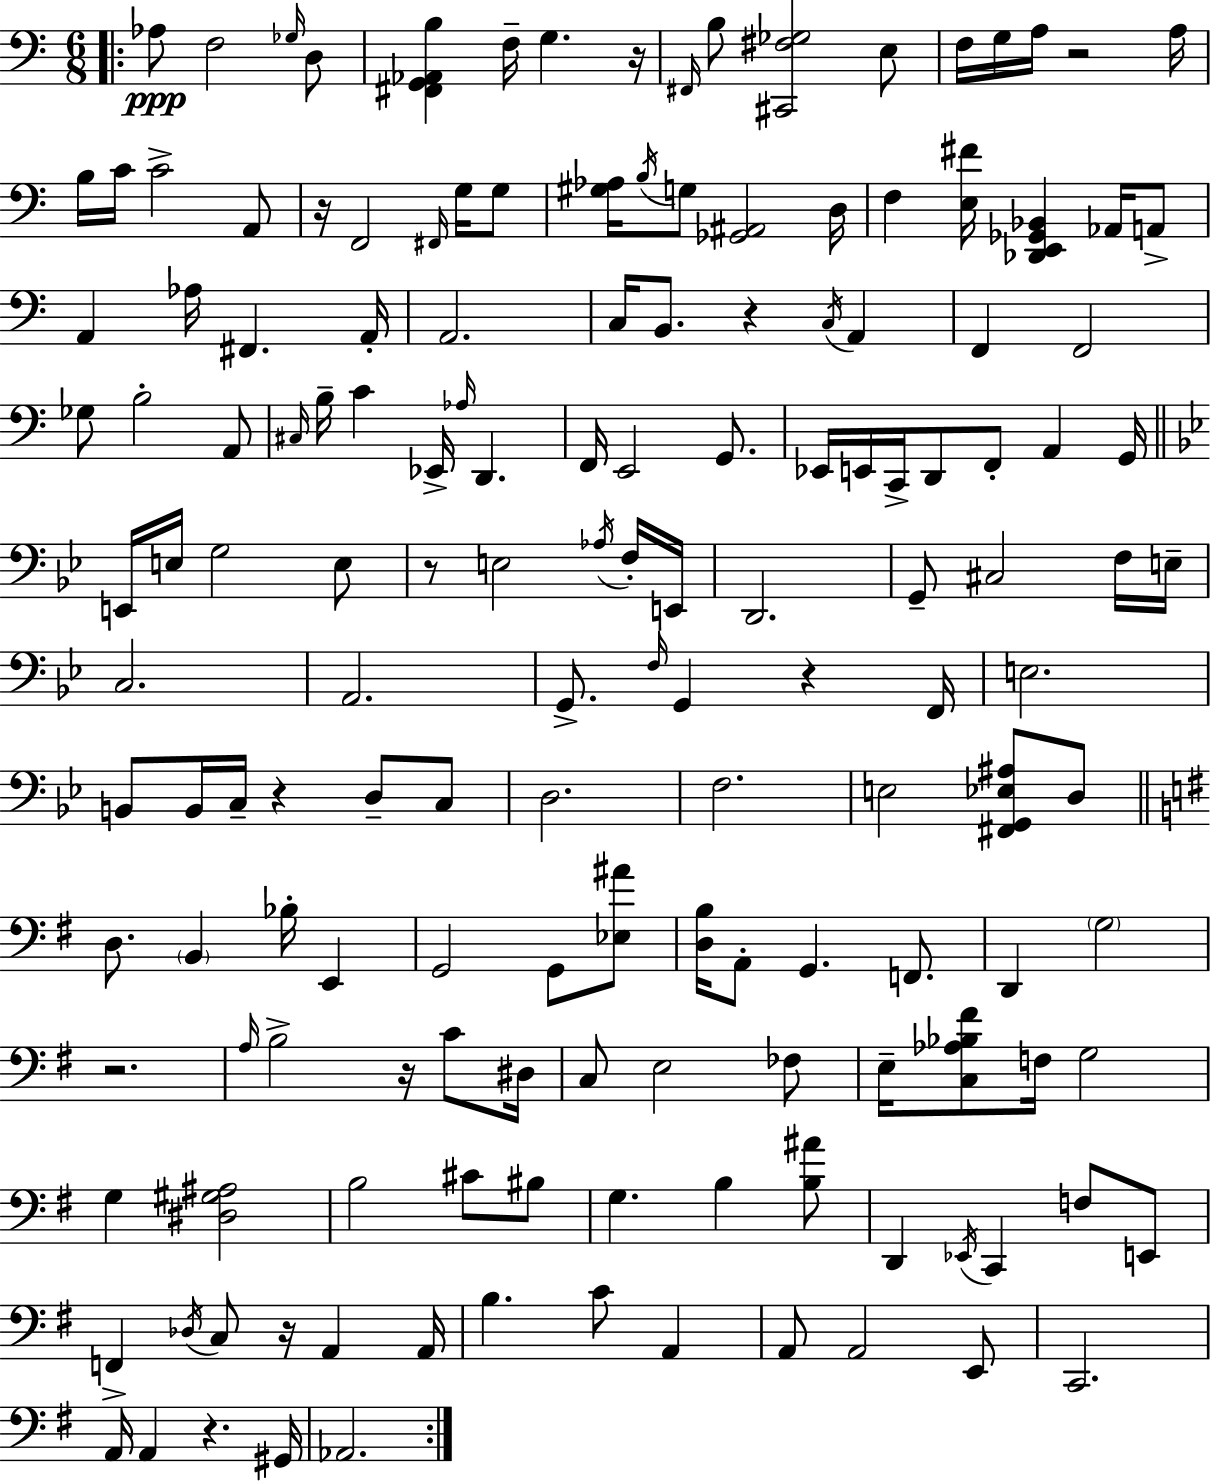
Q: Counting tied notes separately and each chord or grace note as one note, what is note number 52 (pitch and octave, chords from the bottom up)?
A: Ab3